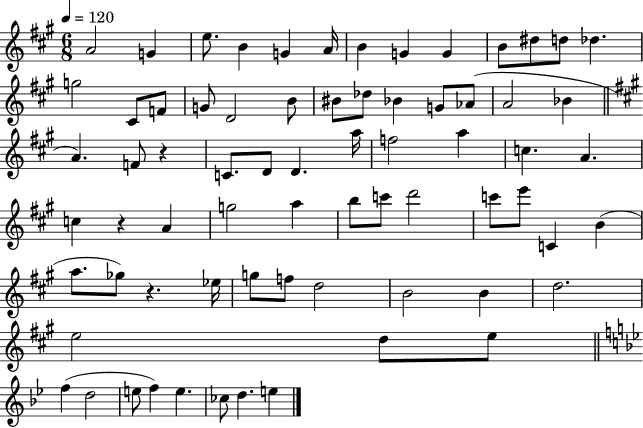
X:1
T:
M:6/8
L:1/8
Q:1/4=120
K:A
A4 =G2 | e3/2 B2 =G2 A/2 | B2 =G2 =G2 | B ^d =d _d3 |
=g4 C =F | =G D4 B | ^B _d _B2 =G (_A | A4 _B2 ||
K:A
A3) =F z2 | =C3/2 D D3 a/2 | =f4 a2 | =c3 A3 |
=c2 z2 A2 | =g4 a2 | b =c' d'4 | =c' e' =C2 (B2 |
a3/2 _g) z3 _e/2 | =g =f d4 | B4 B2 | d6 |
e4 d e ||
K:Gm
(f2 d4 | =e f2) =e3 | _c d3 =e2 |]